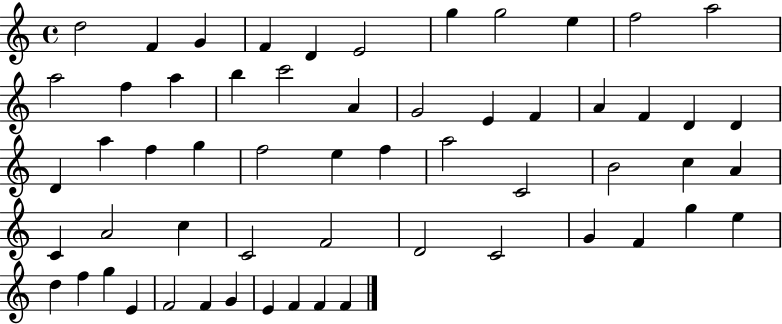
D5/h F4/q G4/q F4/q D4/q E4/h G5/q G5/h E5/q F5/h A5/h A5/h F5/q A5/q B5/q C6/h A4/q G4/h E4/q F4/q A4/q F4/q D4/q D4/q D4/q A5/q F5/q G5/q F5/h E5/q F5/q A5/h C4/h B4/h C5/q A4/q C4/q A4/h C5/q C4/h F4/h D4/h C4/h G4/q F4/q G5/q E5/q D5/q F5/q G5/q E4/q F4/h F4/q G4/q E4/q F4/q F4/q F4/q